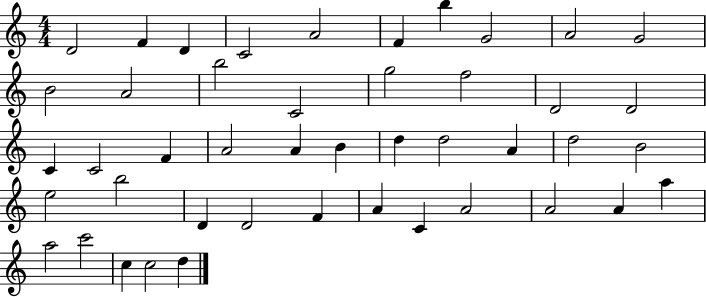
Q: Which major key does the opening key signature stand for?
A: C major